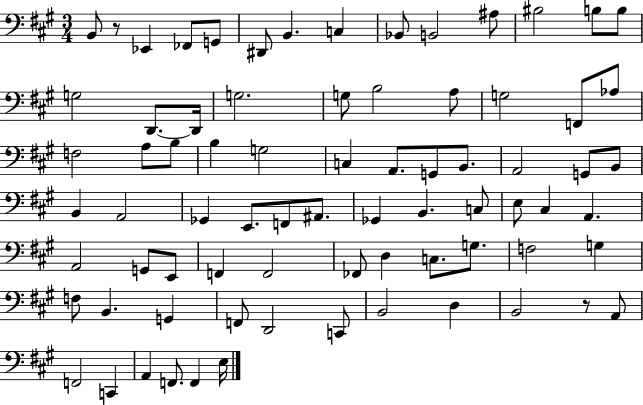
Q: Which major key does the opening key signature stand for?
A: A major